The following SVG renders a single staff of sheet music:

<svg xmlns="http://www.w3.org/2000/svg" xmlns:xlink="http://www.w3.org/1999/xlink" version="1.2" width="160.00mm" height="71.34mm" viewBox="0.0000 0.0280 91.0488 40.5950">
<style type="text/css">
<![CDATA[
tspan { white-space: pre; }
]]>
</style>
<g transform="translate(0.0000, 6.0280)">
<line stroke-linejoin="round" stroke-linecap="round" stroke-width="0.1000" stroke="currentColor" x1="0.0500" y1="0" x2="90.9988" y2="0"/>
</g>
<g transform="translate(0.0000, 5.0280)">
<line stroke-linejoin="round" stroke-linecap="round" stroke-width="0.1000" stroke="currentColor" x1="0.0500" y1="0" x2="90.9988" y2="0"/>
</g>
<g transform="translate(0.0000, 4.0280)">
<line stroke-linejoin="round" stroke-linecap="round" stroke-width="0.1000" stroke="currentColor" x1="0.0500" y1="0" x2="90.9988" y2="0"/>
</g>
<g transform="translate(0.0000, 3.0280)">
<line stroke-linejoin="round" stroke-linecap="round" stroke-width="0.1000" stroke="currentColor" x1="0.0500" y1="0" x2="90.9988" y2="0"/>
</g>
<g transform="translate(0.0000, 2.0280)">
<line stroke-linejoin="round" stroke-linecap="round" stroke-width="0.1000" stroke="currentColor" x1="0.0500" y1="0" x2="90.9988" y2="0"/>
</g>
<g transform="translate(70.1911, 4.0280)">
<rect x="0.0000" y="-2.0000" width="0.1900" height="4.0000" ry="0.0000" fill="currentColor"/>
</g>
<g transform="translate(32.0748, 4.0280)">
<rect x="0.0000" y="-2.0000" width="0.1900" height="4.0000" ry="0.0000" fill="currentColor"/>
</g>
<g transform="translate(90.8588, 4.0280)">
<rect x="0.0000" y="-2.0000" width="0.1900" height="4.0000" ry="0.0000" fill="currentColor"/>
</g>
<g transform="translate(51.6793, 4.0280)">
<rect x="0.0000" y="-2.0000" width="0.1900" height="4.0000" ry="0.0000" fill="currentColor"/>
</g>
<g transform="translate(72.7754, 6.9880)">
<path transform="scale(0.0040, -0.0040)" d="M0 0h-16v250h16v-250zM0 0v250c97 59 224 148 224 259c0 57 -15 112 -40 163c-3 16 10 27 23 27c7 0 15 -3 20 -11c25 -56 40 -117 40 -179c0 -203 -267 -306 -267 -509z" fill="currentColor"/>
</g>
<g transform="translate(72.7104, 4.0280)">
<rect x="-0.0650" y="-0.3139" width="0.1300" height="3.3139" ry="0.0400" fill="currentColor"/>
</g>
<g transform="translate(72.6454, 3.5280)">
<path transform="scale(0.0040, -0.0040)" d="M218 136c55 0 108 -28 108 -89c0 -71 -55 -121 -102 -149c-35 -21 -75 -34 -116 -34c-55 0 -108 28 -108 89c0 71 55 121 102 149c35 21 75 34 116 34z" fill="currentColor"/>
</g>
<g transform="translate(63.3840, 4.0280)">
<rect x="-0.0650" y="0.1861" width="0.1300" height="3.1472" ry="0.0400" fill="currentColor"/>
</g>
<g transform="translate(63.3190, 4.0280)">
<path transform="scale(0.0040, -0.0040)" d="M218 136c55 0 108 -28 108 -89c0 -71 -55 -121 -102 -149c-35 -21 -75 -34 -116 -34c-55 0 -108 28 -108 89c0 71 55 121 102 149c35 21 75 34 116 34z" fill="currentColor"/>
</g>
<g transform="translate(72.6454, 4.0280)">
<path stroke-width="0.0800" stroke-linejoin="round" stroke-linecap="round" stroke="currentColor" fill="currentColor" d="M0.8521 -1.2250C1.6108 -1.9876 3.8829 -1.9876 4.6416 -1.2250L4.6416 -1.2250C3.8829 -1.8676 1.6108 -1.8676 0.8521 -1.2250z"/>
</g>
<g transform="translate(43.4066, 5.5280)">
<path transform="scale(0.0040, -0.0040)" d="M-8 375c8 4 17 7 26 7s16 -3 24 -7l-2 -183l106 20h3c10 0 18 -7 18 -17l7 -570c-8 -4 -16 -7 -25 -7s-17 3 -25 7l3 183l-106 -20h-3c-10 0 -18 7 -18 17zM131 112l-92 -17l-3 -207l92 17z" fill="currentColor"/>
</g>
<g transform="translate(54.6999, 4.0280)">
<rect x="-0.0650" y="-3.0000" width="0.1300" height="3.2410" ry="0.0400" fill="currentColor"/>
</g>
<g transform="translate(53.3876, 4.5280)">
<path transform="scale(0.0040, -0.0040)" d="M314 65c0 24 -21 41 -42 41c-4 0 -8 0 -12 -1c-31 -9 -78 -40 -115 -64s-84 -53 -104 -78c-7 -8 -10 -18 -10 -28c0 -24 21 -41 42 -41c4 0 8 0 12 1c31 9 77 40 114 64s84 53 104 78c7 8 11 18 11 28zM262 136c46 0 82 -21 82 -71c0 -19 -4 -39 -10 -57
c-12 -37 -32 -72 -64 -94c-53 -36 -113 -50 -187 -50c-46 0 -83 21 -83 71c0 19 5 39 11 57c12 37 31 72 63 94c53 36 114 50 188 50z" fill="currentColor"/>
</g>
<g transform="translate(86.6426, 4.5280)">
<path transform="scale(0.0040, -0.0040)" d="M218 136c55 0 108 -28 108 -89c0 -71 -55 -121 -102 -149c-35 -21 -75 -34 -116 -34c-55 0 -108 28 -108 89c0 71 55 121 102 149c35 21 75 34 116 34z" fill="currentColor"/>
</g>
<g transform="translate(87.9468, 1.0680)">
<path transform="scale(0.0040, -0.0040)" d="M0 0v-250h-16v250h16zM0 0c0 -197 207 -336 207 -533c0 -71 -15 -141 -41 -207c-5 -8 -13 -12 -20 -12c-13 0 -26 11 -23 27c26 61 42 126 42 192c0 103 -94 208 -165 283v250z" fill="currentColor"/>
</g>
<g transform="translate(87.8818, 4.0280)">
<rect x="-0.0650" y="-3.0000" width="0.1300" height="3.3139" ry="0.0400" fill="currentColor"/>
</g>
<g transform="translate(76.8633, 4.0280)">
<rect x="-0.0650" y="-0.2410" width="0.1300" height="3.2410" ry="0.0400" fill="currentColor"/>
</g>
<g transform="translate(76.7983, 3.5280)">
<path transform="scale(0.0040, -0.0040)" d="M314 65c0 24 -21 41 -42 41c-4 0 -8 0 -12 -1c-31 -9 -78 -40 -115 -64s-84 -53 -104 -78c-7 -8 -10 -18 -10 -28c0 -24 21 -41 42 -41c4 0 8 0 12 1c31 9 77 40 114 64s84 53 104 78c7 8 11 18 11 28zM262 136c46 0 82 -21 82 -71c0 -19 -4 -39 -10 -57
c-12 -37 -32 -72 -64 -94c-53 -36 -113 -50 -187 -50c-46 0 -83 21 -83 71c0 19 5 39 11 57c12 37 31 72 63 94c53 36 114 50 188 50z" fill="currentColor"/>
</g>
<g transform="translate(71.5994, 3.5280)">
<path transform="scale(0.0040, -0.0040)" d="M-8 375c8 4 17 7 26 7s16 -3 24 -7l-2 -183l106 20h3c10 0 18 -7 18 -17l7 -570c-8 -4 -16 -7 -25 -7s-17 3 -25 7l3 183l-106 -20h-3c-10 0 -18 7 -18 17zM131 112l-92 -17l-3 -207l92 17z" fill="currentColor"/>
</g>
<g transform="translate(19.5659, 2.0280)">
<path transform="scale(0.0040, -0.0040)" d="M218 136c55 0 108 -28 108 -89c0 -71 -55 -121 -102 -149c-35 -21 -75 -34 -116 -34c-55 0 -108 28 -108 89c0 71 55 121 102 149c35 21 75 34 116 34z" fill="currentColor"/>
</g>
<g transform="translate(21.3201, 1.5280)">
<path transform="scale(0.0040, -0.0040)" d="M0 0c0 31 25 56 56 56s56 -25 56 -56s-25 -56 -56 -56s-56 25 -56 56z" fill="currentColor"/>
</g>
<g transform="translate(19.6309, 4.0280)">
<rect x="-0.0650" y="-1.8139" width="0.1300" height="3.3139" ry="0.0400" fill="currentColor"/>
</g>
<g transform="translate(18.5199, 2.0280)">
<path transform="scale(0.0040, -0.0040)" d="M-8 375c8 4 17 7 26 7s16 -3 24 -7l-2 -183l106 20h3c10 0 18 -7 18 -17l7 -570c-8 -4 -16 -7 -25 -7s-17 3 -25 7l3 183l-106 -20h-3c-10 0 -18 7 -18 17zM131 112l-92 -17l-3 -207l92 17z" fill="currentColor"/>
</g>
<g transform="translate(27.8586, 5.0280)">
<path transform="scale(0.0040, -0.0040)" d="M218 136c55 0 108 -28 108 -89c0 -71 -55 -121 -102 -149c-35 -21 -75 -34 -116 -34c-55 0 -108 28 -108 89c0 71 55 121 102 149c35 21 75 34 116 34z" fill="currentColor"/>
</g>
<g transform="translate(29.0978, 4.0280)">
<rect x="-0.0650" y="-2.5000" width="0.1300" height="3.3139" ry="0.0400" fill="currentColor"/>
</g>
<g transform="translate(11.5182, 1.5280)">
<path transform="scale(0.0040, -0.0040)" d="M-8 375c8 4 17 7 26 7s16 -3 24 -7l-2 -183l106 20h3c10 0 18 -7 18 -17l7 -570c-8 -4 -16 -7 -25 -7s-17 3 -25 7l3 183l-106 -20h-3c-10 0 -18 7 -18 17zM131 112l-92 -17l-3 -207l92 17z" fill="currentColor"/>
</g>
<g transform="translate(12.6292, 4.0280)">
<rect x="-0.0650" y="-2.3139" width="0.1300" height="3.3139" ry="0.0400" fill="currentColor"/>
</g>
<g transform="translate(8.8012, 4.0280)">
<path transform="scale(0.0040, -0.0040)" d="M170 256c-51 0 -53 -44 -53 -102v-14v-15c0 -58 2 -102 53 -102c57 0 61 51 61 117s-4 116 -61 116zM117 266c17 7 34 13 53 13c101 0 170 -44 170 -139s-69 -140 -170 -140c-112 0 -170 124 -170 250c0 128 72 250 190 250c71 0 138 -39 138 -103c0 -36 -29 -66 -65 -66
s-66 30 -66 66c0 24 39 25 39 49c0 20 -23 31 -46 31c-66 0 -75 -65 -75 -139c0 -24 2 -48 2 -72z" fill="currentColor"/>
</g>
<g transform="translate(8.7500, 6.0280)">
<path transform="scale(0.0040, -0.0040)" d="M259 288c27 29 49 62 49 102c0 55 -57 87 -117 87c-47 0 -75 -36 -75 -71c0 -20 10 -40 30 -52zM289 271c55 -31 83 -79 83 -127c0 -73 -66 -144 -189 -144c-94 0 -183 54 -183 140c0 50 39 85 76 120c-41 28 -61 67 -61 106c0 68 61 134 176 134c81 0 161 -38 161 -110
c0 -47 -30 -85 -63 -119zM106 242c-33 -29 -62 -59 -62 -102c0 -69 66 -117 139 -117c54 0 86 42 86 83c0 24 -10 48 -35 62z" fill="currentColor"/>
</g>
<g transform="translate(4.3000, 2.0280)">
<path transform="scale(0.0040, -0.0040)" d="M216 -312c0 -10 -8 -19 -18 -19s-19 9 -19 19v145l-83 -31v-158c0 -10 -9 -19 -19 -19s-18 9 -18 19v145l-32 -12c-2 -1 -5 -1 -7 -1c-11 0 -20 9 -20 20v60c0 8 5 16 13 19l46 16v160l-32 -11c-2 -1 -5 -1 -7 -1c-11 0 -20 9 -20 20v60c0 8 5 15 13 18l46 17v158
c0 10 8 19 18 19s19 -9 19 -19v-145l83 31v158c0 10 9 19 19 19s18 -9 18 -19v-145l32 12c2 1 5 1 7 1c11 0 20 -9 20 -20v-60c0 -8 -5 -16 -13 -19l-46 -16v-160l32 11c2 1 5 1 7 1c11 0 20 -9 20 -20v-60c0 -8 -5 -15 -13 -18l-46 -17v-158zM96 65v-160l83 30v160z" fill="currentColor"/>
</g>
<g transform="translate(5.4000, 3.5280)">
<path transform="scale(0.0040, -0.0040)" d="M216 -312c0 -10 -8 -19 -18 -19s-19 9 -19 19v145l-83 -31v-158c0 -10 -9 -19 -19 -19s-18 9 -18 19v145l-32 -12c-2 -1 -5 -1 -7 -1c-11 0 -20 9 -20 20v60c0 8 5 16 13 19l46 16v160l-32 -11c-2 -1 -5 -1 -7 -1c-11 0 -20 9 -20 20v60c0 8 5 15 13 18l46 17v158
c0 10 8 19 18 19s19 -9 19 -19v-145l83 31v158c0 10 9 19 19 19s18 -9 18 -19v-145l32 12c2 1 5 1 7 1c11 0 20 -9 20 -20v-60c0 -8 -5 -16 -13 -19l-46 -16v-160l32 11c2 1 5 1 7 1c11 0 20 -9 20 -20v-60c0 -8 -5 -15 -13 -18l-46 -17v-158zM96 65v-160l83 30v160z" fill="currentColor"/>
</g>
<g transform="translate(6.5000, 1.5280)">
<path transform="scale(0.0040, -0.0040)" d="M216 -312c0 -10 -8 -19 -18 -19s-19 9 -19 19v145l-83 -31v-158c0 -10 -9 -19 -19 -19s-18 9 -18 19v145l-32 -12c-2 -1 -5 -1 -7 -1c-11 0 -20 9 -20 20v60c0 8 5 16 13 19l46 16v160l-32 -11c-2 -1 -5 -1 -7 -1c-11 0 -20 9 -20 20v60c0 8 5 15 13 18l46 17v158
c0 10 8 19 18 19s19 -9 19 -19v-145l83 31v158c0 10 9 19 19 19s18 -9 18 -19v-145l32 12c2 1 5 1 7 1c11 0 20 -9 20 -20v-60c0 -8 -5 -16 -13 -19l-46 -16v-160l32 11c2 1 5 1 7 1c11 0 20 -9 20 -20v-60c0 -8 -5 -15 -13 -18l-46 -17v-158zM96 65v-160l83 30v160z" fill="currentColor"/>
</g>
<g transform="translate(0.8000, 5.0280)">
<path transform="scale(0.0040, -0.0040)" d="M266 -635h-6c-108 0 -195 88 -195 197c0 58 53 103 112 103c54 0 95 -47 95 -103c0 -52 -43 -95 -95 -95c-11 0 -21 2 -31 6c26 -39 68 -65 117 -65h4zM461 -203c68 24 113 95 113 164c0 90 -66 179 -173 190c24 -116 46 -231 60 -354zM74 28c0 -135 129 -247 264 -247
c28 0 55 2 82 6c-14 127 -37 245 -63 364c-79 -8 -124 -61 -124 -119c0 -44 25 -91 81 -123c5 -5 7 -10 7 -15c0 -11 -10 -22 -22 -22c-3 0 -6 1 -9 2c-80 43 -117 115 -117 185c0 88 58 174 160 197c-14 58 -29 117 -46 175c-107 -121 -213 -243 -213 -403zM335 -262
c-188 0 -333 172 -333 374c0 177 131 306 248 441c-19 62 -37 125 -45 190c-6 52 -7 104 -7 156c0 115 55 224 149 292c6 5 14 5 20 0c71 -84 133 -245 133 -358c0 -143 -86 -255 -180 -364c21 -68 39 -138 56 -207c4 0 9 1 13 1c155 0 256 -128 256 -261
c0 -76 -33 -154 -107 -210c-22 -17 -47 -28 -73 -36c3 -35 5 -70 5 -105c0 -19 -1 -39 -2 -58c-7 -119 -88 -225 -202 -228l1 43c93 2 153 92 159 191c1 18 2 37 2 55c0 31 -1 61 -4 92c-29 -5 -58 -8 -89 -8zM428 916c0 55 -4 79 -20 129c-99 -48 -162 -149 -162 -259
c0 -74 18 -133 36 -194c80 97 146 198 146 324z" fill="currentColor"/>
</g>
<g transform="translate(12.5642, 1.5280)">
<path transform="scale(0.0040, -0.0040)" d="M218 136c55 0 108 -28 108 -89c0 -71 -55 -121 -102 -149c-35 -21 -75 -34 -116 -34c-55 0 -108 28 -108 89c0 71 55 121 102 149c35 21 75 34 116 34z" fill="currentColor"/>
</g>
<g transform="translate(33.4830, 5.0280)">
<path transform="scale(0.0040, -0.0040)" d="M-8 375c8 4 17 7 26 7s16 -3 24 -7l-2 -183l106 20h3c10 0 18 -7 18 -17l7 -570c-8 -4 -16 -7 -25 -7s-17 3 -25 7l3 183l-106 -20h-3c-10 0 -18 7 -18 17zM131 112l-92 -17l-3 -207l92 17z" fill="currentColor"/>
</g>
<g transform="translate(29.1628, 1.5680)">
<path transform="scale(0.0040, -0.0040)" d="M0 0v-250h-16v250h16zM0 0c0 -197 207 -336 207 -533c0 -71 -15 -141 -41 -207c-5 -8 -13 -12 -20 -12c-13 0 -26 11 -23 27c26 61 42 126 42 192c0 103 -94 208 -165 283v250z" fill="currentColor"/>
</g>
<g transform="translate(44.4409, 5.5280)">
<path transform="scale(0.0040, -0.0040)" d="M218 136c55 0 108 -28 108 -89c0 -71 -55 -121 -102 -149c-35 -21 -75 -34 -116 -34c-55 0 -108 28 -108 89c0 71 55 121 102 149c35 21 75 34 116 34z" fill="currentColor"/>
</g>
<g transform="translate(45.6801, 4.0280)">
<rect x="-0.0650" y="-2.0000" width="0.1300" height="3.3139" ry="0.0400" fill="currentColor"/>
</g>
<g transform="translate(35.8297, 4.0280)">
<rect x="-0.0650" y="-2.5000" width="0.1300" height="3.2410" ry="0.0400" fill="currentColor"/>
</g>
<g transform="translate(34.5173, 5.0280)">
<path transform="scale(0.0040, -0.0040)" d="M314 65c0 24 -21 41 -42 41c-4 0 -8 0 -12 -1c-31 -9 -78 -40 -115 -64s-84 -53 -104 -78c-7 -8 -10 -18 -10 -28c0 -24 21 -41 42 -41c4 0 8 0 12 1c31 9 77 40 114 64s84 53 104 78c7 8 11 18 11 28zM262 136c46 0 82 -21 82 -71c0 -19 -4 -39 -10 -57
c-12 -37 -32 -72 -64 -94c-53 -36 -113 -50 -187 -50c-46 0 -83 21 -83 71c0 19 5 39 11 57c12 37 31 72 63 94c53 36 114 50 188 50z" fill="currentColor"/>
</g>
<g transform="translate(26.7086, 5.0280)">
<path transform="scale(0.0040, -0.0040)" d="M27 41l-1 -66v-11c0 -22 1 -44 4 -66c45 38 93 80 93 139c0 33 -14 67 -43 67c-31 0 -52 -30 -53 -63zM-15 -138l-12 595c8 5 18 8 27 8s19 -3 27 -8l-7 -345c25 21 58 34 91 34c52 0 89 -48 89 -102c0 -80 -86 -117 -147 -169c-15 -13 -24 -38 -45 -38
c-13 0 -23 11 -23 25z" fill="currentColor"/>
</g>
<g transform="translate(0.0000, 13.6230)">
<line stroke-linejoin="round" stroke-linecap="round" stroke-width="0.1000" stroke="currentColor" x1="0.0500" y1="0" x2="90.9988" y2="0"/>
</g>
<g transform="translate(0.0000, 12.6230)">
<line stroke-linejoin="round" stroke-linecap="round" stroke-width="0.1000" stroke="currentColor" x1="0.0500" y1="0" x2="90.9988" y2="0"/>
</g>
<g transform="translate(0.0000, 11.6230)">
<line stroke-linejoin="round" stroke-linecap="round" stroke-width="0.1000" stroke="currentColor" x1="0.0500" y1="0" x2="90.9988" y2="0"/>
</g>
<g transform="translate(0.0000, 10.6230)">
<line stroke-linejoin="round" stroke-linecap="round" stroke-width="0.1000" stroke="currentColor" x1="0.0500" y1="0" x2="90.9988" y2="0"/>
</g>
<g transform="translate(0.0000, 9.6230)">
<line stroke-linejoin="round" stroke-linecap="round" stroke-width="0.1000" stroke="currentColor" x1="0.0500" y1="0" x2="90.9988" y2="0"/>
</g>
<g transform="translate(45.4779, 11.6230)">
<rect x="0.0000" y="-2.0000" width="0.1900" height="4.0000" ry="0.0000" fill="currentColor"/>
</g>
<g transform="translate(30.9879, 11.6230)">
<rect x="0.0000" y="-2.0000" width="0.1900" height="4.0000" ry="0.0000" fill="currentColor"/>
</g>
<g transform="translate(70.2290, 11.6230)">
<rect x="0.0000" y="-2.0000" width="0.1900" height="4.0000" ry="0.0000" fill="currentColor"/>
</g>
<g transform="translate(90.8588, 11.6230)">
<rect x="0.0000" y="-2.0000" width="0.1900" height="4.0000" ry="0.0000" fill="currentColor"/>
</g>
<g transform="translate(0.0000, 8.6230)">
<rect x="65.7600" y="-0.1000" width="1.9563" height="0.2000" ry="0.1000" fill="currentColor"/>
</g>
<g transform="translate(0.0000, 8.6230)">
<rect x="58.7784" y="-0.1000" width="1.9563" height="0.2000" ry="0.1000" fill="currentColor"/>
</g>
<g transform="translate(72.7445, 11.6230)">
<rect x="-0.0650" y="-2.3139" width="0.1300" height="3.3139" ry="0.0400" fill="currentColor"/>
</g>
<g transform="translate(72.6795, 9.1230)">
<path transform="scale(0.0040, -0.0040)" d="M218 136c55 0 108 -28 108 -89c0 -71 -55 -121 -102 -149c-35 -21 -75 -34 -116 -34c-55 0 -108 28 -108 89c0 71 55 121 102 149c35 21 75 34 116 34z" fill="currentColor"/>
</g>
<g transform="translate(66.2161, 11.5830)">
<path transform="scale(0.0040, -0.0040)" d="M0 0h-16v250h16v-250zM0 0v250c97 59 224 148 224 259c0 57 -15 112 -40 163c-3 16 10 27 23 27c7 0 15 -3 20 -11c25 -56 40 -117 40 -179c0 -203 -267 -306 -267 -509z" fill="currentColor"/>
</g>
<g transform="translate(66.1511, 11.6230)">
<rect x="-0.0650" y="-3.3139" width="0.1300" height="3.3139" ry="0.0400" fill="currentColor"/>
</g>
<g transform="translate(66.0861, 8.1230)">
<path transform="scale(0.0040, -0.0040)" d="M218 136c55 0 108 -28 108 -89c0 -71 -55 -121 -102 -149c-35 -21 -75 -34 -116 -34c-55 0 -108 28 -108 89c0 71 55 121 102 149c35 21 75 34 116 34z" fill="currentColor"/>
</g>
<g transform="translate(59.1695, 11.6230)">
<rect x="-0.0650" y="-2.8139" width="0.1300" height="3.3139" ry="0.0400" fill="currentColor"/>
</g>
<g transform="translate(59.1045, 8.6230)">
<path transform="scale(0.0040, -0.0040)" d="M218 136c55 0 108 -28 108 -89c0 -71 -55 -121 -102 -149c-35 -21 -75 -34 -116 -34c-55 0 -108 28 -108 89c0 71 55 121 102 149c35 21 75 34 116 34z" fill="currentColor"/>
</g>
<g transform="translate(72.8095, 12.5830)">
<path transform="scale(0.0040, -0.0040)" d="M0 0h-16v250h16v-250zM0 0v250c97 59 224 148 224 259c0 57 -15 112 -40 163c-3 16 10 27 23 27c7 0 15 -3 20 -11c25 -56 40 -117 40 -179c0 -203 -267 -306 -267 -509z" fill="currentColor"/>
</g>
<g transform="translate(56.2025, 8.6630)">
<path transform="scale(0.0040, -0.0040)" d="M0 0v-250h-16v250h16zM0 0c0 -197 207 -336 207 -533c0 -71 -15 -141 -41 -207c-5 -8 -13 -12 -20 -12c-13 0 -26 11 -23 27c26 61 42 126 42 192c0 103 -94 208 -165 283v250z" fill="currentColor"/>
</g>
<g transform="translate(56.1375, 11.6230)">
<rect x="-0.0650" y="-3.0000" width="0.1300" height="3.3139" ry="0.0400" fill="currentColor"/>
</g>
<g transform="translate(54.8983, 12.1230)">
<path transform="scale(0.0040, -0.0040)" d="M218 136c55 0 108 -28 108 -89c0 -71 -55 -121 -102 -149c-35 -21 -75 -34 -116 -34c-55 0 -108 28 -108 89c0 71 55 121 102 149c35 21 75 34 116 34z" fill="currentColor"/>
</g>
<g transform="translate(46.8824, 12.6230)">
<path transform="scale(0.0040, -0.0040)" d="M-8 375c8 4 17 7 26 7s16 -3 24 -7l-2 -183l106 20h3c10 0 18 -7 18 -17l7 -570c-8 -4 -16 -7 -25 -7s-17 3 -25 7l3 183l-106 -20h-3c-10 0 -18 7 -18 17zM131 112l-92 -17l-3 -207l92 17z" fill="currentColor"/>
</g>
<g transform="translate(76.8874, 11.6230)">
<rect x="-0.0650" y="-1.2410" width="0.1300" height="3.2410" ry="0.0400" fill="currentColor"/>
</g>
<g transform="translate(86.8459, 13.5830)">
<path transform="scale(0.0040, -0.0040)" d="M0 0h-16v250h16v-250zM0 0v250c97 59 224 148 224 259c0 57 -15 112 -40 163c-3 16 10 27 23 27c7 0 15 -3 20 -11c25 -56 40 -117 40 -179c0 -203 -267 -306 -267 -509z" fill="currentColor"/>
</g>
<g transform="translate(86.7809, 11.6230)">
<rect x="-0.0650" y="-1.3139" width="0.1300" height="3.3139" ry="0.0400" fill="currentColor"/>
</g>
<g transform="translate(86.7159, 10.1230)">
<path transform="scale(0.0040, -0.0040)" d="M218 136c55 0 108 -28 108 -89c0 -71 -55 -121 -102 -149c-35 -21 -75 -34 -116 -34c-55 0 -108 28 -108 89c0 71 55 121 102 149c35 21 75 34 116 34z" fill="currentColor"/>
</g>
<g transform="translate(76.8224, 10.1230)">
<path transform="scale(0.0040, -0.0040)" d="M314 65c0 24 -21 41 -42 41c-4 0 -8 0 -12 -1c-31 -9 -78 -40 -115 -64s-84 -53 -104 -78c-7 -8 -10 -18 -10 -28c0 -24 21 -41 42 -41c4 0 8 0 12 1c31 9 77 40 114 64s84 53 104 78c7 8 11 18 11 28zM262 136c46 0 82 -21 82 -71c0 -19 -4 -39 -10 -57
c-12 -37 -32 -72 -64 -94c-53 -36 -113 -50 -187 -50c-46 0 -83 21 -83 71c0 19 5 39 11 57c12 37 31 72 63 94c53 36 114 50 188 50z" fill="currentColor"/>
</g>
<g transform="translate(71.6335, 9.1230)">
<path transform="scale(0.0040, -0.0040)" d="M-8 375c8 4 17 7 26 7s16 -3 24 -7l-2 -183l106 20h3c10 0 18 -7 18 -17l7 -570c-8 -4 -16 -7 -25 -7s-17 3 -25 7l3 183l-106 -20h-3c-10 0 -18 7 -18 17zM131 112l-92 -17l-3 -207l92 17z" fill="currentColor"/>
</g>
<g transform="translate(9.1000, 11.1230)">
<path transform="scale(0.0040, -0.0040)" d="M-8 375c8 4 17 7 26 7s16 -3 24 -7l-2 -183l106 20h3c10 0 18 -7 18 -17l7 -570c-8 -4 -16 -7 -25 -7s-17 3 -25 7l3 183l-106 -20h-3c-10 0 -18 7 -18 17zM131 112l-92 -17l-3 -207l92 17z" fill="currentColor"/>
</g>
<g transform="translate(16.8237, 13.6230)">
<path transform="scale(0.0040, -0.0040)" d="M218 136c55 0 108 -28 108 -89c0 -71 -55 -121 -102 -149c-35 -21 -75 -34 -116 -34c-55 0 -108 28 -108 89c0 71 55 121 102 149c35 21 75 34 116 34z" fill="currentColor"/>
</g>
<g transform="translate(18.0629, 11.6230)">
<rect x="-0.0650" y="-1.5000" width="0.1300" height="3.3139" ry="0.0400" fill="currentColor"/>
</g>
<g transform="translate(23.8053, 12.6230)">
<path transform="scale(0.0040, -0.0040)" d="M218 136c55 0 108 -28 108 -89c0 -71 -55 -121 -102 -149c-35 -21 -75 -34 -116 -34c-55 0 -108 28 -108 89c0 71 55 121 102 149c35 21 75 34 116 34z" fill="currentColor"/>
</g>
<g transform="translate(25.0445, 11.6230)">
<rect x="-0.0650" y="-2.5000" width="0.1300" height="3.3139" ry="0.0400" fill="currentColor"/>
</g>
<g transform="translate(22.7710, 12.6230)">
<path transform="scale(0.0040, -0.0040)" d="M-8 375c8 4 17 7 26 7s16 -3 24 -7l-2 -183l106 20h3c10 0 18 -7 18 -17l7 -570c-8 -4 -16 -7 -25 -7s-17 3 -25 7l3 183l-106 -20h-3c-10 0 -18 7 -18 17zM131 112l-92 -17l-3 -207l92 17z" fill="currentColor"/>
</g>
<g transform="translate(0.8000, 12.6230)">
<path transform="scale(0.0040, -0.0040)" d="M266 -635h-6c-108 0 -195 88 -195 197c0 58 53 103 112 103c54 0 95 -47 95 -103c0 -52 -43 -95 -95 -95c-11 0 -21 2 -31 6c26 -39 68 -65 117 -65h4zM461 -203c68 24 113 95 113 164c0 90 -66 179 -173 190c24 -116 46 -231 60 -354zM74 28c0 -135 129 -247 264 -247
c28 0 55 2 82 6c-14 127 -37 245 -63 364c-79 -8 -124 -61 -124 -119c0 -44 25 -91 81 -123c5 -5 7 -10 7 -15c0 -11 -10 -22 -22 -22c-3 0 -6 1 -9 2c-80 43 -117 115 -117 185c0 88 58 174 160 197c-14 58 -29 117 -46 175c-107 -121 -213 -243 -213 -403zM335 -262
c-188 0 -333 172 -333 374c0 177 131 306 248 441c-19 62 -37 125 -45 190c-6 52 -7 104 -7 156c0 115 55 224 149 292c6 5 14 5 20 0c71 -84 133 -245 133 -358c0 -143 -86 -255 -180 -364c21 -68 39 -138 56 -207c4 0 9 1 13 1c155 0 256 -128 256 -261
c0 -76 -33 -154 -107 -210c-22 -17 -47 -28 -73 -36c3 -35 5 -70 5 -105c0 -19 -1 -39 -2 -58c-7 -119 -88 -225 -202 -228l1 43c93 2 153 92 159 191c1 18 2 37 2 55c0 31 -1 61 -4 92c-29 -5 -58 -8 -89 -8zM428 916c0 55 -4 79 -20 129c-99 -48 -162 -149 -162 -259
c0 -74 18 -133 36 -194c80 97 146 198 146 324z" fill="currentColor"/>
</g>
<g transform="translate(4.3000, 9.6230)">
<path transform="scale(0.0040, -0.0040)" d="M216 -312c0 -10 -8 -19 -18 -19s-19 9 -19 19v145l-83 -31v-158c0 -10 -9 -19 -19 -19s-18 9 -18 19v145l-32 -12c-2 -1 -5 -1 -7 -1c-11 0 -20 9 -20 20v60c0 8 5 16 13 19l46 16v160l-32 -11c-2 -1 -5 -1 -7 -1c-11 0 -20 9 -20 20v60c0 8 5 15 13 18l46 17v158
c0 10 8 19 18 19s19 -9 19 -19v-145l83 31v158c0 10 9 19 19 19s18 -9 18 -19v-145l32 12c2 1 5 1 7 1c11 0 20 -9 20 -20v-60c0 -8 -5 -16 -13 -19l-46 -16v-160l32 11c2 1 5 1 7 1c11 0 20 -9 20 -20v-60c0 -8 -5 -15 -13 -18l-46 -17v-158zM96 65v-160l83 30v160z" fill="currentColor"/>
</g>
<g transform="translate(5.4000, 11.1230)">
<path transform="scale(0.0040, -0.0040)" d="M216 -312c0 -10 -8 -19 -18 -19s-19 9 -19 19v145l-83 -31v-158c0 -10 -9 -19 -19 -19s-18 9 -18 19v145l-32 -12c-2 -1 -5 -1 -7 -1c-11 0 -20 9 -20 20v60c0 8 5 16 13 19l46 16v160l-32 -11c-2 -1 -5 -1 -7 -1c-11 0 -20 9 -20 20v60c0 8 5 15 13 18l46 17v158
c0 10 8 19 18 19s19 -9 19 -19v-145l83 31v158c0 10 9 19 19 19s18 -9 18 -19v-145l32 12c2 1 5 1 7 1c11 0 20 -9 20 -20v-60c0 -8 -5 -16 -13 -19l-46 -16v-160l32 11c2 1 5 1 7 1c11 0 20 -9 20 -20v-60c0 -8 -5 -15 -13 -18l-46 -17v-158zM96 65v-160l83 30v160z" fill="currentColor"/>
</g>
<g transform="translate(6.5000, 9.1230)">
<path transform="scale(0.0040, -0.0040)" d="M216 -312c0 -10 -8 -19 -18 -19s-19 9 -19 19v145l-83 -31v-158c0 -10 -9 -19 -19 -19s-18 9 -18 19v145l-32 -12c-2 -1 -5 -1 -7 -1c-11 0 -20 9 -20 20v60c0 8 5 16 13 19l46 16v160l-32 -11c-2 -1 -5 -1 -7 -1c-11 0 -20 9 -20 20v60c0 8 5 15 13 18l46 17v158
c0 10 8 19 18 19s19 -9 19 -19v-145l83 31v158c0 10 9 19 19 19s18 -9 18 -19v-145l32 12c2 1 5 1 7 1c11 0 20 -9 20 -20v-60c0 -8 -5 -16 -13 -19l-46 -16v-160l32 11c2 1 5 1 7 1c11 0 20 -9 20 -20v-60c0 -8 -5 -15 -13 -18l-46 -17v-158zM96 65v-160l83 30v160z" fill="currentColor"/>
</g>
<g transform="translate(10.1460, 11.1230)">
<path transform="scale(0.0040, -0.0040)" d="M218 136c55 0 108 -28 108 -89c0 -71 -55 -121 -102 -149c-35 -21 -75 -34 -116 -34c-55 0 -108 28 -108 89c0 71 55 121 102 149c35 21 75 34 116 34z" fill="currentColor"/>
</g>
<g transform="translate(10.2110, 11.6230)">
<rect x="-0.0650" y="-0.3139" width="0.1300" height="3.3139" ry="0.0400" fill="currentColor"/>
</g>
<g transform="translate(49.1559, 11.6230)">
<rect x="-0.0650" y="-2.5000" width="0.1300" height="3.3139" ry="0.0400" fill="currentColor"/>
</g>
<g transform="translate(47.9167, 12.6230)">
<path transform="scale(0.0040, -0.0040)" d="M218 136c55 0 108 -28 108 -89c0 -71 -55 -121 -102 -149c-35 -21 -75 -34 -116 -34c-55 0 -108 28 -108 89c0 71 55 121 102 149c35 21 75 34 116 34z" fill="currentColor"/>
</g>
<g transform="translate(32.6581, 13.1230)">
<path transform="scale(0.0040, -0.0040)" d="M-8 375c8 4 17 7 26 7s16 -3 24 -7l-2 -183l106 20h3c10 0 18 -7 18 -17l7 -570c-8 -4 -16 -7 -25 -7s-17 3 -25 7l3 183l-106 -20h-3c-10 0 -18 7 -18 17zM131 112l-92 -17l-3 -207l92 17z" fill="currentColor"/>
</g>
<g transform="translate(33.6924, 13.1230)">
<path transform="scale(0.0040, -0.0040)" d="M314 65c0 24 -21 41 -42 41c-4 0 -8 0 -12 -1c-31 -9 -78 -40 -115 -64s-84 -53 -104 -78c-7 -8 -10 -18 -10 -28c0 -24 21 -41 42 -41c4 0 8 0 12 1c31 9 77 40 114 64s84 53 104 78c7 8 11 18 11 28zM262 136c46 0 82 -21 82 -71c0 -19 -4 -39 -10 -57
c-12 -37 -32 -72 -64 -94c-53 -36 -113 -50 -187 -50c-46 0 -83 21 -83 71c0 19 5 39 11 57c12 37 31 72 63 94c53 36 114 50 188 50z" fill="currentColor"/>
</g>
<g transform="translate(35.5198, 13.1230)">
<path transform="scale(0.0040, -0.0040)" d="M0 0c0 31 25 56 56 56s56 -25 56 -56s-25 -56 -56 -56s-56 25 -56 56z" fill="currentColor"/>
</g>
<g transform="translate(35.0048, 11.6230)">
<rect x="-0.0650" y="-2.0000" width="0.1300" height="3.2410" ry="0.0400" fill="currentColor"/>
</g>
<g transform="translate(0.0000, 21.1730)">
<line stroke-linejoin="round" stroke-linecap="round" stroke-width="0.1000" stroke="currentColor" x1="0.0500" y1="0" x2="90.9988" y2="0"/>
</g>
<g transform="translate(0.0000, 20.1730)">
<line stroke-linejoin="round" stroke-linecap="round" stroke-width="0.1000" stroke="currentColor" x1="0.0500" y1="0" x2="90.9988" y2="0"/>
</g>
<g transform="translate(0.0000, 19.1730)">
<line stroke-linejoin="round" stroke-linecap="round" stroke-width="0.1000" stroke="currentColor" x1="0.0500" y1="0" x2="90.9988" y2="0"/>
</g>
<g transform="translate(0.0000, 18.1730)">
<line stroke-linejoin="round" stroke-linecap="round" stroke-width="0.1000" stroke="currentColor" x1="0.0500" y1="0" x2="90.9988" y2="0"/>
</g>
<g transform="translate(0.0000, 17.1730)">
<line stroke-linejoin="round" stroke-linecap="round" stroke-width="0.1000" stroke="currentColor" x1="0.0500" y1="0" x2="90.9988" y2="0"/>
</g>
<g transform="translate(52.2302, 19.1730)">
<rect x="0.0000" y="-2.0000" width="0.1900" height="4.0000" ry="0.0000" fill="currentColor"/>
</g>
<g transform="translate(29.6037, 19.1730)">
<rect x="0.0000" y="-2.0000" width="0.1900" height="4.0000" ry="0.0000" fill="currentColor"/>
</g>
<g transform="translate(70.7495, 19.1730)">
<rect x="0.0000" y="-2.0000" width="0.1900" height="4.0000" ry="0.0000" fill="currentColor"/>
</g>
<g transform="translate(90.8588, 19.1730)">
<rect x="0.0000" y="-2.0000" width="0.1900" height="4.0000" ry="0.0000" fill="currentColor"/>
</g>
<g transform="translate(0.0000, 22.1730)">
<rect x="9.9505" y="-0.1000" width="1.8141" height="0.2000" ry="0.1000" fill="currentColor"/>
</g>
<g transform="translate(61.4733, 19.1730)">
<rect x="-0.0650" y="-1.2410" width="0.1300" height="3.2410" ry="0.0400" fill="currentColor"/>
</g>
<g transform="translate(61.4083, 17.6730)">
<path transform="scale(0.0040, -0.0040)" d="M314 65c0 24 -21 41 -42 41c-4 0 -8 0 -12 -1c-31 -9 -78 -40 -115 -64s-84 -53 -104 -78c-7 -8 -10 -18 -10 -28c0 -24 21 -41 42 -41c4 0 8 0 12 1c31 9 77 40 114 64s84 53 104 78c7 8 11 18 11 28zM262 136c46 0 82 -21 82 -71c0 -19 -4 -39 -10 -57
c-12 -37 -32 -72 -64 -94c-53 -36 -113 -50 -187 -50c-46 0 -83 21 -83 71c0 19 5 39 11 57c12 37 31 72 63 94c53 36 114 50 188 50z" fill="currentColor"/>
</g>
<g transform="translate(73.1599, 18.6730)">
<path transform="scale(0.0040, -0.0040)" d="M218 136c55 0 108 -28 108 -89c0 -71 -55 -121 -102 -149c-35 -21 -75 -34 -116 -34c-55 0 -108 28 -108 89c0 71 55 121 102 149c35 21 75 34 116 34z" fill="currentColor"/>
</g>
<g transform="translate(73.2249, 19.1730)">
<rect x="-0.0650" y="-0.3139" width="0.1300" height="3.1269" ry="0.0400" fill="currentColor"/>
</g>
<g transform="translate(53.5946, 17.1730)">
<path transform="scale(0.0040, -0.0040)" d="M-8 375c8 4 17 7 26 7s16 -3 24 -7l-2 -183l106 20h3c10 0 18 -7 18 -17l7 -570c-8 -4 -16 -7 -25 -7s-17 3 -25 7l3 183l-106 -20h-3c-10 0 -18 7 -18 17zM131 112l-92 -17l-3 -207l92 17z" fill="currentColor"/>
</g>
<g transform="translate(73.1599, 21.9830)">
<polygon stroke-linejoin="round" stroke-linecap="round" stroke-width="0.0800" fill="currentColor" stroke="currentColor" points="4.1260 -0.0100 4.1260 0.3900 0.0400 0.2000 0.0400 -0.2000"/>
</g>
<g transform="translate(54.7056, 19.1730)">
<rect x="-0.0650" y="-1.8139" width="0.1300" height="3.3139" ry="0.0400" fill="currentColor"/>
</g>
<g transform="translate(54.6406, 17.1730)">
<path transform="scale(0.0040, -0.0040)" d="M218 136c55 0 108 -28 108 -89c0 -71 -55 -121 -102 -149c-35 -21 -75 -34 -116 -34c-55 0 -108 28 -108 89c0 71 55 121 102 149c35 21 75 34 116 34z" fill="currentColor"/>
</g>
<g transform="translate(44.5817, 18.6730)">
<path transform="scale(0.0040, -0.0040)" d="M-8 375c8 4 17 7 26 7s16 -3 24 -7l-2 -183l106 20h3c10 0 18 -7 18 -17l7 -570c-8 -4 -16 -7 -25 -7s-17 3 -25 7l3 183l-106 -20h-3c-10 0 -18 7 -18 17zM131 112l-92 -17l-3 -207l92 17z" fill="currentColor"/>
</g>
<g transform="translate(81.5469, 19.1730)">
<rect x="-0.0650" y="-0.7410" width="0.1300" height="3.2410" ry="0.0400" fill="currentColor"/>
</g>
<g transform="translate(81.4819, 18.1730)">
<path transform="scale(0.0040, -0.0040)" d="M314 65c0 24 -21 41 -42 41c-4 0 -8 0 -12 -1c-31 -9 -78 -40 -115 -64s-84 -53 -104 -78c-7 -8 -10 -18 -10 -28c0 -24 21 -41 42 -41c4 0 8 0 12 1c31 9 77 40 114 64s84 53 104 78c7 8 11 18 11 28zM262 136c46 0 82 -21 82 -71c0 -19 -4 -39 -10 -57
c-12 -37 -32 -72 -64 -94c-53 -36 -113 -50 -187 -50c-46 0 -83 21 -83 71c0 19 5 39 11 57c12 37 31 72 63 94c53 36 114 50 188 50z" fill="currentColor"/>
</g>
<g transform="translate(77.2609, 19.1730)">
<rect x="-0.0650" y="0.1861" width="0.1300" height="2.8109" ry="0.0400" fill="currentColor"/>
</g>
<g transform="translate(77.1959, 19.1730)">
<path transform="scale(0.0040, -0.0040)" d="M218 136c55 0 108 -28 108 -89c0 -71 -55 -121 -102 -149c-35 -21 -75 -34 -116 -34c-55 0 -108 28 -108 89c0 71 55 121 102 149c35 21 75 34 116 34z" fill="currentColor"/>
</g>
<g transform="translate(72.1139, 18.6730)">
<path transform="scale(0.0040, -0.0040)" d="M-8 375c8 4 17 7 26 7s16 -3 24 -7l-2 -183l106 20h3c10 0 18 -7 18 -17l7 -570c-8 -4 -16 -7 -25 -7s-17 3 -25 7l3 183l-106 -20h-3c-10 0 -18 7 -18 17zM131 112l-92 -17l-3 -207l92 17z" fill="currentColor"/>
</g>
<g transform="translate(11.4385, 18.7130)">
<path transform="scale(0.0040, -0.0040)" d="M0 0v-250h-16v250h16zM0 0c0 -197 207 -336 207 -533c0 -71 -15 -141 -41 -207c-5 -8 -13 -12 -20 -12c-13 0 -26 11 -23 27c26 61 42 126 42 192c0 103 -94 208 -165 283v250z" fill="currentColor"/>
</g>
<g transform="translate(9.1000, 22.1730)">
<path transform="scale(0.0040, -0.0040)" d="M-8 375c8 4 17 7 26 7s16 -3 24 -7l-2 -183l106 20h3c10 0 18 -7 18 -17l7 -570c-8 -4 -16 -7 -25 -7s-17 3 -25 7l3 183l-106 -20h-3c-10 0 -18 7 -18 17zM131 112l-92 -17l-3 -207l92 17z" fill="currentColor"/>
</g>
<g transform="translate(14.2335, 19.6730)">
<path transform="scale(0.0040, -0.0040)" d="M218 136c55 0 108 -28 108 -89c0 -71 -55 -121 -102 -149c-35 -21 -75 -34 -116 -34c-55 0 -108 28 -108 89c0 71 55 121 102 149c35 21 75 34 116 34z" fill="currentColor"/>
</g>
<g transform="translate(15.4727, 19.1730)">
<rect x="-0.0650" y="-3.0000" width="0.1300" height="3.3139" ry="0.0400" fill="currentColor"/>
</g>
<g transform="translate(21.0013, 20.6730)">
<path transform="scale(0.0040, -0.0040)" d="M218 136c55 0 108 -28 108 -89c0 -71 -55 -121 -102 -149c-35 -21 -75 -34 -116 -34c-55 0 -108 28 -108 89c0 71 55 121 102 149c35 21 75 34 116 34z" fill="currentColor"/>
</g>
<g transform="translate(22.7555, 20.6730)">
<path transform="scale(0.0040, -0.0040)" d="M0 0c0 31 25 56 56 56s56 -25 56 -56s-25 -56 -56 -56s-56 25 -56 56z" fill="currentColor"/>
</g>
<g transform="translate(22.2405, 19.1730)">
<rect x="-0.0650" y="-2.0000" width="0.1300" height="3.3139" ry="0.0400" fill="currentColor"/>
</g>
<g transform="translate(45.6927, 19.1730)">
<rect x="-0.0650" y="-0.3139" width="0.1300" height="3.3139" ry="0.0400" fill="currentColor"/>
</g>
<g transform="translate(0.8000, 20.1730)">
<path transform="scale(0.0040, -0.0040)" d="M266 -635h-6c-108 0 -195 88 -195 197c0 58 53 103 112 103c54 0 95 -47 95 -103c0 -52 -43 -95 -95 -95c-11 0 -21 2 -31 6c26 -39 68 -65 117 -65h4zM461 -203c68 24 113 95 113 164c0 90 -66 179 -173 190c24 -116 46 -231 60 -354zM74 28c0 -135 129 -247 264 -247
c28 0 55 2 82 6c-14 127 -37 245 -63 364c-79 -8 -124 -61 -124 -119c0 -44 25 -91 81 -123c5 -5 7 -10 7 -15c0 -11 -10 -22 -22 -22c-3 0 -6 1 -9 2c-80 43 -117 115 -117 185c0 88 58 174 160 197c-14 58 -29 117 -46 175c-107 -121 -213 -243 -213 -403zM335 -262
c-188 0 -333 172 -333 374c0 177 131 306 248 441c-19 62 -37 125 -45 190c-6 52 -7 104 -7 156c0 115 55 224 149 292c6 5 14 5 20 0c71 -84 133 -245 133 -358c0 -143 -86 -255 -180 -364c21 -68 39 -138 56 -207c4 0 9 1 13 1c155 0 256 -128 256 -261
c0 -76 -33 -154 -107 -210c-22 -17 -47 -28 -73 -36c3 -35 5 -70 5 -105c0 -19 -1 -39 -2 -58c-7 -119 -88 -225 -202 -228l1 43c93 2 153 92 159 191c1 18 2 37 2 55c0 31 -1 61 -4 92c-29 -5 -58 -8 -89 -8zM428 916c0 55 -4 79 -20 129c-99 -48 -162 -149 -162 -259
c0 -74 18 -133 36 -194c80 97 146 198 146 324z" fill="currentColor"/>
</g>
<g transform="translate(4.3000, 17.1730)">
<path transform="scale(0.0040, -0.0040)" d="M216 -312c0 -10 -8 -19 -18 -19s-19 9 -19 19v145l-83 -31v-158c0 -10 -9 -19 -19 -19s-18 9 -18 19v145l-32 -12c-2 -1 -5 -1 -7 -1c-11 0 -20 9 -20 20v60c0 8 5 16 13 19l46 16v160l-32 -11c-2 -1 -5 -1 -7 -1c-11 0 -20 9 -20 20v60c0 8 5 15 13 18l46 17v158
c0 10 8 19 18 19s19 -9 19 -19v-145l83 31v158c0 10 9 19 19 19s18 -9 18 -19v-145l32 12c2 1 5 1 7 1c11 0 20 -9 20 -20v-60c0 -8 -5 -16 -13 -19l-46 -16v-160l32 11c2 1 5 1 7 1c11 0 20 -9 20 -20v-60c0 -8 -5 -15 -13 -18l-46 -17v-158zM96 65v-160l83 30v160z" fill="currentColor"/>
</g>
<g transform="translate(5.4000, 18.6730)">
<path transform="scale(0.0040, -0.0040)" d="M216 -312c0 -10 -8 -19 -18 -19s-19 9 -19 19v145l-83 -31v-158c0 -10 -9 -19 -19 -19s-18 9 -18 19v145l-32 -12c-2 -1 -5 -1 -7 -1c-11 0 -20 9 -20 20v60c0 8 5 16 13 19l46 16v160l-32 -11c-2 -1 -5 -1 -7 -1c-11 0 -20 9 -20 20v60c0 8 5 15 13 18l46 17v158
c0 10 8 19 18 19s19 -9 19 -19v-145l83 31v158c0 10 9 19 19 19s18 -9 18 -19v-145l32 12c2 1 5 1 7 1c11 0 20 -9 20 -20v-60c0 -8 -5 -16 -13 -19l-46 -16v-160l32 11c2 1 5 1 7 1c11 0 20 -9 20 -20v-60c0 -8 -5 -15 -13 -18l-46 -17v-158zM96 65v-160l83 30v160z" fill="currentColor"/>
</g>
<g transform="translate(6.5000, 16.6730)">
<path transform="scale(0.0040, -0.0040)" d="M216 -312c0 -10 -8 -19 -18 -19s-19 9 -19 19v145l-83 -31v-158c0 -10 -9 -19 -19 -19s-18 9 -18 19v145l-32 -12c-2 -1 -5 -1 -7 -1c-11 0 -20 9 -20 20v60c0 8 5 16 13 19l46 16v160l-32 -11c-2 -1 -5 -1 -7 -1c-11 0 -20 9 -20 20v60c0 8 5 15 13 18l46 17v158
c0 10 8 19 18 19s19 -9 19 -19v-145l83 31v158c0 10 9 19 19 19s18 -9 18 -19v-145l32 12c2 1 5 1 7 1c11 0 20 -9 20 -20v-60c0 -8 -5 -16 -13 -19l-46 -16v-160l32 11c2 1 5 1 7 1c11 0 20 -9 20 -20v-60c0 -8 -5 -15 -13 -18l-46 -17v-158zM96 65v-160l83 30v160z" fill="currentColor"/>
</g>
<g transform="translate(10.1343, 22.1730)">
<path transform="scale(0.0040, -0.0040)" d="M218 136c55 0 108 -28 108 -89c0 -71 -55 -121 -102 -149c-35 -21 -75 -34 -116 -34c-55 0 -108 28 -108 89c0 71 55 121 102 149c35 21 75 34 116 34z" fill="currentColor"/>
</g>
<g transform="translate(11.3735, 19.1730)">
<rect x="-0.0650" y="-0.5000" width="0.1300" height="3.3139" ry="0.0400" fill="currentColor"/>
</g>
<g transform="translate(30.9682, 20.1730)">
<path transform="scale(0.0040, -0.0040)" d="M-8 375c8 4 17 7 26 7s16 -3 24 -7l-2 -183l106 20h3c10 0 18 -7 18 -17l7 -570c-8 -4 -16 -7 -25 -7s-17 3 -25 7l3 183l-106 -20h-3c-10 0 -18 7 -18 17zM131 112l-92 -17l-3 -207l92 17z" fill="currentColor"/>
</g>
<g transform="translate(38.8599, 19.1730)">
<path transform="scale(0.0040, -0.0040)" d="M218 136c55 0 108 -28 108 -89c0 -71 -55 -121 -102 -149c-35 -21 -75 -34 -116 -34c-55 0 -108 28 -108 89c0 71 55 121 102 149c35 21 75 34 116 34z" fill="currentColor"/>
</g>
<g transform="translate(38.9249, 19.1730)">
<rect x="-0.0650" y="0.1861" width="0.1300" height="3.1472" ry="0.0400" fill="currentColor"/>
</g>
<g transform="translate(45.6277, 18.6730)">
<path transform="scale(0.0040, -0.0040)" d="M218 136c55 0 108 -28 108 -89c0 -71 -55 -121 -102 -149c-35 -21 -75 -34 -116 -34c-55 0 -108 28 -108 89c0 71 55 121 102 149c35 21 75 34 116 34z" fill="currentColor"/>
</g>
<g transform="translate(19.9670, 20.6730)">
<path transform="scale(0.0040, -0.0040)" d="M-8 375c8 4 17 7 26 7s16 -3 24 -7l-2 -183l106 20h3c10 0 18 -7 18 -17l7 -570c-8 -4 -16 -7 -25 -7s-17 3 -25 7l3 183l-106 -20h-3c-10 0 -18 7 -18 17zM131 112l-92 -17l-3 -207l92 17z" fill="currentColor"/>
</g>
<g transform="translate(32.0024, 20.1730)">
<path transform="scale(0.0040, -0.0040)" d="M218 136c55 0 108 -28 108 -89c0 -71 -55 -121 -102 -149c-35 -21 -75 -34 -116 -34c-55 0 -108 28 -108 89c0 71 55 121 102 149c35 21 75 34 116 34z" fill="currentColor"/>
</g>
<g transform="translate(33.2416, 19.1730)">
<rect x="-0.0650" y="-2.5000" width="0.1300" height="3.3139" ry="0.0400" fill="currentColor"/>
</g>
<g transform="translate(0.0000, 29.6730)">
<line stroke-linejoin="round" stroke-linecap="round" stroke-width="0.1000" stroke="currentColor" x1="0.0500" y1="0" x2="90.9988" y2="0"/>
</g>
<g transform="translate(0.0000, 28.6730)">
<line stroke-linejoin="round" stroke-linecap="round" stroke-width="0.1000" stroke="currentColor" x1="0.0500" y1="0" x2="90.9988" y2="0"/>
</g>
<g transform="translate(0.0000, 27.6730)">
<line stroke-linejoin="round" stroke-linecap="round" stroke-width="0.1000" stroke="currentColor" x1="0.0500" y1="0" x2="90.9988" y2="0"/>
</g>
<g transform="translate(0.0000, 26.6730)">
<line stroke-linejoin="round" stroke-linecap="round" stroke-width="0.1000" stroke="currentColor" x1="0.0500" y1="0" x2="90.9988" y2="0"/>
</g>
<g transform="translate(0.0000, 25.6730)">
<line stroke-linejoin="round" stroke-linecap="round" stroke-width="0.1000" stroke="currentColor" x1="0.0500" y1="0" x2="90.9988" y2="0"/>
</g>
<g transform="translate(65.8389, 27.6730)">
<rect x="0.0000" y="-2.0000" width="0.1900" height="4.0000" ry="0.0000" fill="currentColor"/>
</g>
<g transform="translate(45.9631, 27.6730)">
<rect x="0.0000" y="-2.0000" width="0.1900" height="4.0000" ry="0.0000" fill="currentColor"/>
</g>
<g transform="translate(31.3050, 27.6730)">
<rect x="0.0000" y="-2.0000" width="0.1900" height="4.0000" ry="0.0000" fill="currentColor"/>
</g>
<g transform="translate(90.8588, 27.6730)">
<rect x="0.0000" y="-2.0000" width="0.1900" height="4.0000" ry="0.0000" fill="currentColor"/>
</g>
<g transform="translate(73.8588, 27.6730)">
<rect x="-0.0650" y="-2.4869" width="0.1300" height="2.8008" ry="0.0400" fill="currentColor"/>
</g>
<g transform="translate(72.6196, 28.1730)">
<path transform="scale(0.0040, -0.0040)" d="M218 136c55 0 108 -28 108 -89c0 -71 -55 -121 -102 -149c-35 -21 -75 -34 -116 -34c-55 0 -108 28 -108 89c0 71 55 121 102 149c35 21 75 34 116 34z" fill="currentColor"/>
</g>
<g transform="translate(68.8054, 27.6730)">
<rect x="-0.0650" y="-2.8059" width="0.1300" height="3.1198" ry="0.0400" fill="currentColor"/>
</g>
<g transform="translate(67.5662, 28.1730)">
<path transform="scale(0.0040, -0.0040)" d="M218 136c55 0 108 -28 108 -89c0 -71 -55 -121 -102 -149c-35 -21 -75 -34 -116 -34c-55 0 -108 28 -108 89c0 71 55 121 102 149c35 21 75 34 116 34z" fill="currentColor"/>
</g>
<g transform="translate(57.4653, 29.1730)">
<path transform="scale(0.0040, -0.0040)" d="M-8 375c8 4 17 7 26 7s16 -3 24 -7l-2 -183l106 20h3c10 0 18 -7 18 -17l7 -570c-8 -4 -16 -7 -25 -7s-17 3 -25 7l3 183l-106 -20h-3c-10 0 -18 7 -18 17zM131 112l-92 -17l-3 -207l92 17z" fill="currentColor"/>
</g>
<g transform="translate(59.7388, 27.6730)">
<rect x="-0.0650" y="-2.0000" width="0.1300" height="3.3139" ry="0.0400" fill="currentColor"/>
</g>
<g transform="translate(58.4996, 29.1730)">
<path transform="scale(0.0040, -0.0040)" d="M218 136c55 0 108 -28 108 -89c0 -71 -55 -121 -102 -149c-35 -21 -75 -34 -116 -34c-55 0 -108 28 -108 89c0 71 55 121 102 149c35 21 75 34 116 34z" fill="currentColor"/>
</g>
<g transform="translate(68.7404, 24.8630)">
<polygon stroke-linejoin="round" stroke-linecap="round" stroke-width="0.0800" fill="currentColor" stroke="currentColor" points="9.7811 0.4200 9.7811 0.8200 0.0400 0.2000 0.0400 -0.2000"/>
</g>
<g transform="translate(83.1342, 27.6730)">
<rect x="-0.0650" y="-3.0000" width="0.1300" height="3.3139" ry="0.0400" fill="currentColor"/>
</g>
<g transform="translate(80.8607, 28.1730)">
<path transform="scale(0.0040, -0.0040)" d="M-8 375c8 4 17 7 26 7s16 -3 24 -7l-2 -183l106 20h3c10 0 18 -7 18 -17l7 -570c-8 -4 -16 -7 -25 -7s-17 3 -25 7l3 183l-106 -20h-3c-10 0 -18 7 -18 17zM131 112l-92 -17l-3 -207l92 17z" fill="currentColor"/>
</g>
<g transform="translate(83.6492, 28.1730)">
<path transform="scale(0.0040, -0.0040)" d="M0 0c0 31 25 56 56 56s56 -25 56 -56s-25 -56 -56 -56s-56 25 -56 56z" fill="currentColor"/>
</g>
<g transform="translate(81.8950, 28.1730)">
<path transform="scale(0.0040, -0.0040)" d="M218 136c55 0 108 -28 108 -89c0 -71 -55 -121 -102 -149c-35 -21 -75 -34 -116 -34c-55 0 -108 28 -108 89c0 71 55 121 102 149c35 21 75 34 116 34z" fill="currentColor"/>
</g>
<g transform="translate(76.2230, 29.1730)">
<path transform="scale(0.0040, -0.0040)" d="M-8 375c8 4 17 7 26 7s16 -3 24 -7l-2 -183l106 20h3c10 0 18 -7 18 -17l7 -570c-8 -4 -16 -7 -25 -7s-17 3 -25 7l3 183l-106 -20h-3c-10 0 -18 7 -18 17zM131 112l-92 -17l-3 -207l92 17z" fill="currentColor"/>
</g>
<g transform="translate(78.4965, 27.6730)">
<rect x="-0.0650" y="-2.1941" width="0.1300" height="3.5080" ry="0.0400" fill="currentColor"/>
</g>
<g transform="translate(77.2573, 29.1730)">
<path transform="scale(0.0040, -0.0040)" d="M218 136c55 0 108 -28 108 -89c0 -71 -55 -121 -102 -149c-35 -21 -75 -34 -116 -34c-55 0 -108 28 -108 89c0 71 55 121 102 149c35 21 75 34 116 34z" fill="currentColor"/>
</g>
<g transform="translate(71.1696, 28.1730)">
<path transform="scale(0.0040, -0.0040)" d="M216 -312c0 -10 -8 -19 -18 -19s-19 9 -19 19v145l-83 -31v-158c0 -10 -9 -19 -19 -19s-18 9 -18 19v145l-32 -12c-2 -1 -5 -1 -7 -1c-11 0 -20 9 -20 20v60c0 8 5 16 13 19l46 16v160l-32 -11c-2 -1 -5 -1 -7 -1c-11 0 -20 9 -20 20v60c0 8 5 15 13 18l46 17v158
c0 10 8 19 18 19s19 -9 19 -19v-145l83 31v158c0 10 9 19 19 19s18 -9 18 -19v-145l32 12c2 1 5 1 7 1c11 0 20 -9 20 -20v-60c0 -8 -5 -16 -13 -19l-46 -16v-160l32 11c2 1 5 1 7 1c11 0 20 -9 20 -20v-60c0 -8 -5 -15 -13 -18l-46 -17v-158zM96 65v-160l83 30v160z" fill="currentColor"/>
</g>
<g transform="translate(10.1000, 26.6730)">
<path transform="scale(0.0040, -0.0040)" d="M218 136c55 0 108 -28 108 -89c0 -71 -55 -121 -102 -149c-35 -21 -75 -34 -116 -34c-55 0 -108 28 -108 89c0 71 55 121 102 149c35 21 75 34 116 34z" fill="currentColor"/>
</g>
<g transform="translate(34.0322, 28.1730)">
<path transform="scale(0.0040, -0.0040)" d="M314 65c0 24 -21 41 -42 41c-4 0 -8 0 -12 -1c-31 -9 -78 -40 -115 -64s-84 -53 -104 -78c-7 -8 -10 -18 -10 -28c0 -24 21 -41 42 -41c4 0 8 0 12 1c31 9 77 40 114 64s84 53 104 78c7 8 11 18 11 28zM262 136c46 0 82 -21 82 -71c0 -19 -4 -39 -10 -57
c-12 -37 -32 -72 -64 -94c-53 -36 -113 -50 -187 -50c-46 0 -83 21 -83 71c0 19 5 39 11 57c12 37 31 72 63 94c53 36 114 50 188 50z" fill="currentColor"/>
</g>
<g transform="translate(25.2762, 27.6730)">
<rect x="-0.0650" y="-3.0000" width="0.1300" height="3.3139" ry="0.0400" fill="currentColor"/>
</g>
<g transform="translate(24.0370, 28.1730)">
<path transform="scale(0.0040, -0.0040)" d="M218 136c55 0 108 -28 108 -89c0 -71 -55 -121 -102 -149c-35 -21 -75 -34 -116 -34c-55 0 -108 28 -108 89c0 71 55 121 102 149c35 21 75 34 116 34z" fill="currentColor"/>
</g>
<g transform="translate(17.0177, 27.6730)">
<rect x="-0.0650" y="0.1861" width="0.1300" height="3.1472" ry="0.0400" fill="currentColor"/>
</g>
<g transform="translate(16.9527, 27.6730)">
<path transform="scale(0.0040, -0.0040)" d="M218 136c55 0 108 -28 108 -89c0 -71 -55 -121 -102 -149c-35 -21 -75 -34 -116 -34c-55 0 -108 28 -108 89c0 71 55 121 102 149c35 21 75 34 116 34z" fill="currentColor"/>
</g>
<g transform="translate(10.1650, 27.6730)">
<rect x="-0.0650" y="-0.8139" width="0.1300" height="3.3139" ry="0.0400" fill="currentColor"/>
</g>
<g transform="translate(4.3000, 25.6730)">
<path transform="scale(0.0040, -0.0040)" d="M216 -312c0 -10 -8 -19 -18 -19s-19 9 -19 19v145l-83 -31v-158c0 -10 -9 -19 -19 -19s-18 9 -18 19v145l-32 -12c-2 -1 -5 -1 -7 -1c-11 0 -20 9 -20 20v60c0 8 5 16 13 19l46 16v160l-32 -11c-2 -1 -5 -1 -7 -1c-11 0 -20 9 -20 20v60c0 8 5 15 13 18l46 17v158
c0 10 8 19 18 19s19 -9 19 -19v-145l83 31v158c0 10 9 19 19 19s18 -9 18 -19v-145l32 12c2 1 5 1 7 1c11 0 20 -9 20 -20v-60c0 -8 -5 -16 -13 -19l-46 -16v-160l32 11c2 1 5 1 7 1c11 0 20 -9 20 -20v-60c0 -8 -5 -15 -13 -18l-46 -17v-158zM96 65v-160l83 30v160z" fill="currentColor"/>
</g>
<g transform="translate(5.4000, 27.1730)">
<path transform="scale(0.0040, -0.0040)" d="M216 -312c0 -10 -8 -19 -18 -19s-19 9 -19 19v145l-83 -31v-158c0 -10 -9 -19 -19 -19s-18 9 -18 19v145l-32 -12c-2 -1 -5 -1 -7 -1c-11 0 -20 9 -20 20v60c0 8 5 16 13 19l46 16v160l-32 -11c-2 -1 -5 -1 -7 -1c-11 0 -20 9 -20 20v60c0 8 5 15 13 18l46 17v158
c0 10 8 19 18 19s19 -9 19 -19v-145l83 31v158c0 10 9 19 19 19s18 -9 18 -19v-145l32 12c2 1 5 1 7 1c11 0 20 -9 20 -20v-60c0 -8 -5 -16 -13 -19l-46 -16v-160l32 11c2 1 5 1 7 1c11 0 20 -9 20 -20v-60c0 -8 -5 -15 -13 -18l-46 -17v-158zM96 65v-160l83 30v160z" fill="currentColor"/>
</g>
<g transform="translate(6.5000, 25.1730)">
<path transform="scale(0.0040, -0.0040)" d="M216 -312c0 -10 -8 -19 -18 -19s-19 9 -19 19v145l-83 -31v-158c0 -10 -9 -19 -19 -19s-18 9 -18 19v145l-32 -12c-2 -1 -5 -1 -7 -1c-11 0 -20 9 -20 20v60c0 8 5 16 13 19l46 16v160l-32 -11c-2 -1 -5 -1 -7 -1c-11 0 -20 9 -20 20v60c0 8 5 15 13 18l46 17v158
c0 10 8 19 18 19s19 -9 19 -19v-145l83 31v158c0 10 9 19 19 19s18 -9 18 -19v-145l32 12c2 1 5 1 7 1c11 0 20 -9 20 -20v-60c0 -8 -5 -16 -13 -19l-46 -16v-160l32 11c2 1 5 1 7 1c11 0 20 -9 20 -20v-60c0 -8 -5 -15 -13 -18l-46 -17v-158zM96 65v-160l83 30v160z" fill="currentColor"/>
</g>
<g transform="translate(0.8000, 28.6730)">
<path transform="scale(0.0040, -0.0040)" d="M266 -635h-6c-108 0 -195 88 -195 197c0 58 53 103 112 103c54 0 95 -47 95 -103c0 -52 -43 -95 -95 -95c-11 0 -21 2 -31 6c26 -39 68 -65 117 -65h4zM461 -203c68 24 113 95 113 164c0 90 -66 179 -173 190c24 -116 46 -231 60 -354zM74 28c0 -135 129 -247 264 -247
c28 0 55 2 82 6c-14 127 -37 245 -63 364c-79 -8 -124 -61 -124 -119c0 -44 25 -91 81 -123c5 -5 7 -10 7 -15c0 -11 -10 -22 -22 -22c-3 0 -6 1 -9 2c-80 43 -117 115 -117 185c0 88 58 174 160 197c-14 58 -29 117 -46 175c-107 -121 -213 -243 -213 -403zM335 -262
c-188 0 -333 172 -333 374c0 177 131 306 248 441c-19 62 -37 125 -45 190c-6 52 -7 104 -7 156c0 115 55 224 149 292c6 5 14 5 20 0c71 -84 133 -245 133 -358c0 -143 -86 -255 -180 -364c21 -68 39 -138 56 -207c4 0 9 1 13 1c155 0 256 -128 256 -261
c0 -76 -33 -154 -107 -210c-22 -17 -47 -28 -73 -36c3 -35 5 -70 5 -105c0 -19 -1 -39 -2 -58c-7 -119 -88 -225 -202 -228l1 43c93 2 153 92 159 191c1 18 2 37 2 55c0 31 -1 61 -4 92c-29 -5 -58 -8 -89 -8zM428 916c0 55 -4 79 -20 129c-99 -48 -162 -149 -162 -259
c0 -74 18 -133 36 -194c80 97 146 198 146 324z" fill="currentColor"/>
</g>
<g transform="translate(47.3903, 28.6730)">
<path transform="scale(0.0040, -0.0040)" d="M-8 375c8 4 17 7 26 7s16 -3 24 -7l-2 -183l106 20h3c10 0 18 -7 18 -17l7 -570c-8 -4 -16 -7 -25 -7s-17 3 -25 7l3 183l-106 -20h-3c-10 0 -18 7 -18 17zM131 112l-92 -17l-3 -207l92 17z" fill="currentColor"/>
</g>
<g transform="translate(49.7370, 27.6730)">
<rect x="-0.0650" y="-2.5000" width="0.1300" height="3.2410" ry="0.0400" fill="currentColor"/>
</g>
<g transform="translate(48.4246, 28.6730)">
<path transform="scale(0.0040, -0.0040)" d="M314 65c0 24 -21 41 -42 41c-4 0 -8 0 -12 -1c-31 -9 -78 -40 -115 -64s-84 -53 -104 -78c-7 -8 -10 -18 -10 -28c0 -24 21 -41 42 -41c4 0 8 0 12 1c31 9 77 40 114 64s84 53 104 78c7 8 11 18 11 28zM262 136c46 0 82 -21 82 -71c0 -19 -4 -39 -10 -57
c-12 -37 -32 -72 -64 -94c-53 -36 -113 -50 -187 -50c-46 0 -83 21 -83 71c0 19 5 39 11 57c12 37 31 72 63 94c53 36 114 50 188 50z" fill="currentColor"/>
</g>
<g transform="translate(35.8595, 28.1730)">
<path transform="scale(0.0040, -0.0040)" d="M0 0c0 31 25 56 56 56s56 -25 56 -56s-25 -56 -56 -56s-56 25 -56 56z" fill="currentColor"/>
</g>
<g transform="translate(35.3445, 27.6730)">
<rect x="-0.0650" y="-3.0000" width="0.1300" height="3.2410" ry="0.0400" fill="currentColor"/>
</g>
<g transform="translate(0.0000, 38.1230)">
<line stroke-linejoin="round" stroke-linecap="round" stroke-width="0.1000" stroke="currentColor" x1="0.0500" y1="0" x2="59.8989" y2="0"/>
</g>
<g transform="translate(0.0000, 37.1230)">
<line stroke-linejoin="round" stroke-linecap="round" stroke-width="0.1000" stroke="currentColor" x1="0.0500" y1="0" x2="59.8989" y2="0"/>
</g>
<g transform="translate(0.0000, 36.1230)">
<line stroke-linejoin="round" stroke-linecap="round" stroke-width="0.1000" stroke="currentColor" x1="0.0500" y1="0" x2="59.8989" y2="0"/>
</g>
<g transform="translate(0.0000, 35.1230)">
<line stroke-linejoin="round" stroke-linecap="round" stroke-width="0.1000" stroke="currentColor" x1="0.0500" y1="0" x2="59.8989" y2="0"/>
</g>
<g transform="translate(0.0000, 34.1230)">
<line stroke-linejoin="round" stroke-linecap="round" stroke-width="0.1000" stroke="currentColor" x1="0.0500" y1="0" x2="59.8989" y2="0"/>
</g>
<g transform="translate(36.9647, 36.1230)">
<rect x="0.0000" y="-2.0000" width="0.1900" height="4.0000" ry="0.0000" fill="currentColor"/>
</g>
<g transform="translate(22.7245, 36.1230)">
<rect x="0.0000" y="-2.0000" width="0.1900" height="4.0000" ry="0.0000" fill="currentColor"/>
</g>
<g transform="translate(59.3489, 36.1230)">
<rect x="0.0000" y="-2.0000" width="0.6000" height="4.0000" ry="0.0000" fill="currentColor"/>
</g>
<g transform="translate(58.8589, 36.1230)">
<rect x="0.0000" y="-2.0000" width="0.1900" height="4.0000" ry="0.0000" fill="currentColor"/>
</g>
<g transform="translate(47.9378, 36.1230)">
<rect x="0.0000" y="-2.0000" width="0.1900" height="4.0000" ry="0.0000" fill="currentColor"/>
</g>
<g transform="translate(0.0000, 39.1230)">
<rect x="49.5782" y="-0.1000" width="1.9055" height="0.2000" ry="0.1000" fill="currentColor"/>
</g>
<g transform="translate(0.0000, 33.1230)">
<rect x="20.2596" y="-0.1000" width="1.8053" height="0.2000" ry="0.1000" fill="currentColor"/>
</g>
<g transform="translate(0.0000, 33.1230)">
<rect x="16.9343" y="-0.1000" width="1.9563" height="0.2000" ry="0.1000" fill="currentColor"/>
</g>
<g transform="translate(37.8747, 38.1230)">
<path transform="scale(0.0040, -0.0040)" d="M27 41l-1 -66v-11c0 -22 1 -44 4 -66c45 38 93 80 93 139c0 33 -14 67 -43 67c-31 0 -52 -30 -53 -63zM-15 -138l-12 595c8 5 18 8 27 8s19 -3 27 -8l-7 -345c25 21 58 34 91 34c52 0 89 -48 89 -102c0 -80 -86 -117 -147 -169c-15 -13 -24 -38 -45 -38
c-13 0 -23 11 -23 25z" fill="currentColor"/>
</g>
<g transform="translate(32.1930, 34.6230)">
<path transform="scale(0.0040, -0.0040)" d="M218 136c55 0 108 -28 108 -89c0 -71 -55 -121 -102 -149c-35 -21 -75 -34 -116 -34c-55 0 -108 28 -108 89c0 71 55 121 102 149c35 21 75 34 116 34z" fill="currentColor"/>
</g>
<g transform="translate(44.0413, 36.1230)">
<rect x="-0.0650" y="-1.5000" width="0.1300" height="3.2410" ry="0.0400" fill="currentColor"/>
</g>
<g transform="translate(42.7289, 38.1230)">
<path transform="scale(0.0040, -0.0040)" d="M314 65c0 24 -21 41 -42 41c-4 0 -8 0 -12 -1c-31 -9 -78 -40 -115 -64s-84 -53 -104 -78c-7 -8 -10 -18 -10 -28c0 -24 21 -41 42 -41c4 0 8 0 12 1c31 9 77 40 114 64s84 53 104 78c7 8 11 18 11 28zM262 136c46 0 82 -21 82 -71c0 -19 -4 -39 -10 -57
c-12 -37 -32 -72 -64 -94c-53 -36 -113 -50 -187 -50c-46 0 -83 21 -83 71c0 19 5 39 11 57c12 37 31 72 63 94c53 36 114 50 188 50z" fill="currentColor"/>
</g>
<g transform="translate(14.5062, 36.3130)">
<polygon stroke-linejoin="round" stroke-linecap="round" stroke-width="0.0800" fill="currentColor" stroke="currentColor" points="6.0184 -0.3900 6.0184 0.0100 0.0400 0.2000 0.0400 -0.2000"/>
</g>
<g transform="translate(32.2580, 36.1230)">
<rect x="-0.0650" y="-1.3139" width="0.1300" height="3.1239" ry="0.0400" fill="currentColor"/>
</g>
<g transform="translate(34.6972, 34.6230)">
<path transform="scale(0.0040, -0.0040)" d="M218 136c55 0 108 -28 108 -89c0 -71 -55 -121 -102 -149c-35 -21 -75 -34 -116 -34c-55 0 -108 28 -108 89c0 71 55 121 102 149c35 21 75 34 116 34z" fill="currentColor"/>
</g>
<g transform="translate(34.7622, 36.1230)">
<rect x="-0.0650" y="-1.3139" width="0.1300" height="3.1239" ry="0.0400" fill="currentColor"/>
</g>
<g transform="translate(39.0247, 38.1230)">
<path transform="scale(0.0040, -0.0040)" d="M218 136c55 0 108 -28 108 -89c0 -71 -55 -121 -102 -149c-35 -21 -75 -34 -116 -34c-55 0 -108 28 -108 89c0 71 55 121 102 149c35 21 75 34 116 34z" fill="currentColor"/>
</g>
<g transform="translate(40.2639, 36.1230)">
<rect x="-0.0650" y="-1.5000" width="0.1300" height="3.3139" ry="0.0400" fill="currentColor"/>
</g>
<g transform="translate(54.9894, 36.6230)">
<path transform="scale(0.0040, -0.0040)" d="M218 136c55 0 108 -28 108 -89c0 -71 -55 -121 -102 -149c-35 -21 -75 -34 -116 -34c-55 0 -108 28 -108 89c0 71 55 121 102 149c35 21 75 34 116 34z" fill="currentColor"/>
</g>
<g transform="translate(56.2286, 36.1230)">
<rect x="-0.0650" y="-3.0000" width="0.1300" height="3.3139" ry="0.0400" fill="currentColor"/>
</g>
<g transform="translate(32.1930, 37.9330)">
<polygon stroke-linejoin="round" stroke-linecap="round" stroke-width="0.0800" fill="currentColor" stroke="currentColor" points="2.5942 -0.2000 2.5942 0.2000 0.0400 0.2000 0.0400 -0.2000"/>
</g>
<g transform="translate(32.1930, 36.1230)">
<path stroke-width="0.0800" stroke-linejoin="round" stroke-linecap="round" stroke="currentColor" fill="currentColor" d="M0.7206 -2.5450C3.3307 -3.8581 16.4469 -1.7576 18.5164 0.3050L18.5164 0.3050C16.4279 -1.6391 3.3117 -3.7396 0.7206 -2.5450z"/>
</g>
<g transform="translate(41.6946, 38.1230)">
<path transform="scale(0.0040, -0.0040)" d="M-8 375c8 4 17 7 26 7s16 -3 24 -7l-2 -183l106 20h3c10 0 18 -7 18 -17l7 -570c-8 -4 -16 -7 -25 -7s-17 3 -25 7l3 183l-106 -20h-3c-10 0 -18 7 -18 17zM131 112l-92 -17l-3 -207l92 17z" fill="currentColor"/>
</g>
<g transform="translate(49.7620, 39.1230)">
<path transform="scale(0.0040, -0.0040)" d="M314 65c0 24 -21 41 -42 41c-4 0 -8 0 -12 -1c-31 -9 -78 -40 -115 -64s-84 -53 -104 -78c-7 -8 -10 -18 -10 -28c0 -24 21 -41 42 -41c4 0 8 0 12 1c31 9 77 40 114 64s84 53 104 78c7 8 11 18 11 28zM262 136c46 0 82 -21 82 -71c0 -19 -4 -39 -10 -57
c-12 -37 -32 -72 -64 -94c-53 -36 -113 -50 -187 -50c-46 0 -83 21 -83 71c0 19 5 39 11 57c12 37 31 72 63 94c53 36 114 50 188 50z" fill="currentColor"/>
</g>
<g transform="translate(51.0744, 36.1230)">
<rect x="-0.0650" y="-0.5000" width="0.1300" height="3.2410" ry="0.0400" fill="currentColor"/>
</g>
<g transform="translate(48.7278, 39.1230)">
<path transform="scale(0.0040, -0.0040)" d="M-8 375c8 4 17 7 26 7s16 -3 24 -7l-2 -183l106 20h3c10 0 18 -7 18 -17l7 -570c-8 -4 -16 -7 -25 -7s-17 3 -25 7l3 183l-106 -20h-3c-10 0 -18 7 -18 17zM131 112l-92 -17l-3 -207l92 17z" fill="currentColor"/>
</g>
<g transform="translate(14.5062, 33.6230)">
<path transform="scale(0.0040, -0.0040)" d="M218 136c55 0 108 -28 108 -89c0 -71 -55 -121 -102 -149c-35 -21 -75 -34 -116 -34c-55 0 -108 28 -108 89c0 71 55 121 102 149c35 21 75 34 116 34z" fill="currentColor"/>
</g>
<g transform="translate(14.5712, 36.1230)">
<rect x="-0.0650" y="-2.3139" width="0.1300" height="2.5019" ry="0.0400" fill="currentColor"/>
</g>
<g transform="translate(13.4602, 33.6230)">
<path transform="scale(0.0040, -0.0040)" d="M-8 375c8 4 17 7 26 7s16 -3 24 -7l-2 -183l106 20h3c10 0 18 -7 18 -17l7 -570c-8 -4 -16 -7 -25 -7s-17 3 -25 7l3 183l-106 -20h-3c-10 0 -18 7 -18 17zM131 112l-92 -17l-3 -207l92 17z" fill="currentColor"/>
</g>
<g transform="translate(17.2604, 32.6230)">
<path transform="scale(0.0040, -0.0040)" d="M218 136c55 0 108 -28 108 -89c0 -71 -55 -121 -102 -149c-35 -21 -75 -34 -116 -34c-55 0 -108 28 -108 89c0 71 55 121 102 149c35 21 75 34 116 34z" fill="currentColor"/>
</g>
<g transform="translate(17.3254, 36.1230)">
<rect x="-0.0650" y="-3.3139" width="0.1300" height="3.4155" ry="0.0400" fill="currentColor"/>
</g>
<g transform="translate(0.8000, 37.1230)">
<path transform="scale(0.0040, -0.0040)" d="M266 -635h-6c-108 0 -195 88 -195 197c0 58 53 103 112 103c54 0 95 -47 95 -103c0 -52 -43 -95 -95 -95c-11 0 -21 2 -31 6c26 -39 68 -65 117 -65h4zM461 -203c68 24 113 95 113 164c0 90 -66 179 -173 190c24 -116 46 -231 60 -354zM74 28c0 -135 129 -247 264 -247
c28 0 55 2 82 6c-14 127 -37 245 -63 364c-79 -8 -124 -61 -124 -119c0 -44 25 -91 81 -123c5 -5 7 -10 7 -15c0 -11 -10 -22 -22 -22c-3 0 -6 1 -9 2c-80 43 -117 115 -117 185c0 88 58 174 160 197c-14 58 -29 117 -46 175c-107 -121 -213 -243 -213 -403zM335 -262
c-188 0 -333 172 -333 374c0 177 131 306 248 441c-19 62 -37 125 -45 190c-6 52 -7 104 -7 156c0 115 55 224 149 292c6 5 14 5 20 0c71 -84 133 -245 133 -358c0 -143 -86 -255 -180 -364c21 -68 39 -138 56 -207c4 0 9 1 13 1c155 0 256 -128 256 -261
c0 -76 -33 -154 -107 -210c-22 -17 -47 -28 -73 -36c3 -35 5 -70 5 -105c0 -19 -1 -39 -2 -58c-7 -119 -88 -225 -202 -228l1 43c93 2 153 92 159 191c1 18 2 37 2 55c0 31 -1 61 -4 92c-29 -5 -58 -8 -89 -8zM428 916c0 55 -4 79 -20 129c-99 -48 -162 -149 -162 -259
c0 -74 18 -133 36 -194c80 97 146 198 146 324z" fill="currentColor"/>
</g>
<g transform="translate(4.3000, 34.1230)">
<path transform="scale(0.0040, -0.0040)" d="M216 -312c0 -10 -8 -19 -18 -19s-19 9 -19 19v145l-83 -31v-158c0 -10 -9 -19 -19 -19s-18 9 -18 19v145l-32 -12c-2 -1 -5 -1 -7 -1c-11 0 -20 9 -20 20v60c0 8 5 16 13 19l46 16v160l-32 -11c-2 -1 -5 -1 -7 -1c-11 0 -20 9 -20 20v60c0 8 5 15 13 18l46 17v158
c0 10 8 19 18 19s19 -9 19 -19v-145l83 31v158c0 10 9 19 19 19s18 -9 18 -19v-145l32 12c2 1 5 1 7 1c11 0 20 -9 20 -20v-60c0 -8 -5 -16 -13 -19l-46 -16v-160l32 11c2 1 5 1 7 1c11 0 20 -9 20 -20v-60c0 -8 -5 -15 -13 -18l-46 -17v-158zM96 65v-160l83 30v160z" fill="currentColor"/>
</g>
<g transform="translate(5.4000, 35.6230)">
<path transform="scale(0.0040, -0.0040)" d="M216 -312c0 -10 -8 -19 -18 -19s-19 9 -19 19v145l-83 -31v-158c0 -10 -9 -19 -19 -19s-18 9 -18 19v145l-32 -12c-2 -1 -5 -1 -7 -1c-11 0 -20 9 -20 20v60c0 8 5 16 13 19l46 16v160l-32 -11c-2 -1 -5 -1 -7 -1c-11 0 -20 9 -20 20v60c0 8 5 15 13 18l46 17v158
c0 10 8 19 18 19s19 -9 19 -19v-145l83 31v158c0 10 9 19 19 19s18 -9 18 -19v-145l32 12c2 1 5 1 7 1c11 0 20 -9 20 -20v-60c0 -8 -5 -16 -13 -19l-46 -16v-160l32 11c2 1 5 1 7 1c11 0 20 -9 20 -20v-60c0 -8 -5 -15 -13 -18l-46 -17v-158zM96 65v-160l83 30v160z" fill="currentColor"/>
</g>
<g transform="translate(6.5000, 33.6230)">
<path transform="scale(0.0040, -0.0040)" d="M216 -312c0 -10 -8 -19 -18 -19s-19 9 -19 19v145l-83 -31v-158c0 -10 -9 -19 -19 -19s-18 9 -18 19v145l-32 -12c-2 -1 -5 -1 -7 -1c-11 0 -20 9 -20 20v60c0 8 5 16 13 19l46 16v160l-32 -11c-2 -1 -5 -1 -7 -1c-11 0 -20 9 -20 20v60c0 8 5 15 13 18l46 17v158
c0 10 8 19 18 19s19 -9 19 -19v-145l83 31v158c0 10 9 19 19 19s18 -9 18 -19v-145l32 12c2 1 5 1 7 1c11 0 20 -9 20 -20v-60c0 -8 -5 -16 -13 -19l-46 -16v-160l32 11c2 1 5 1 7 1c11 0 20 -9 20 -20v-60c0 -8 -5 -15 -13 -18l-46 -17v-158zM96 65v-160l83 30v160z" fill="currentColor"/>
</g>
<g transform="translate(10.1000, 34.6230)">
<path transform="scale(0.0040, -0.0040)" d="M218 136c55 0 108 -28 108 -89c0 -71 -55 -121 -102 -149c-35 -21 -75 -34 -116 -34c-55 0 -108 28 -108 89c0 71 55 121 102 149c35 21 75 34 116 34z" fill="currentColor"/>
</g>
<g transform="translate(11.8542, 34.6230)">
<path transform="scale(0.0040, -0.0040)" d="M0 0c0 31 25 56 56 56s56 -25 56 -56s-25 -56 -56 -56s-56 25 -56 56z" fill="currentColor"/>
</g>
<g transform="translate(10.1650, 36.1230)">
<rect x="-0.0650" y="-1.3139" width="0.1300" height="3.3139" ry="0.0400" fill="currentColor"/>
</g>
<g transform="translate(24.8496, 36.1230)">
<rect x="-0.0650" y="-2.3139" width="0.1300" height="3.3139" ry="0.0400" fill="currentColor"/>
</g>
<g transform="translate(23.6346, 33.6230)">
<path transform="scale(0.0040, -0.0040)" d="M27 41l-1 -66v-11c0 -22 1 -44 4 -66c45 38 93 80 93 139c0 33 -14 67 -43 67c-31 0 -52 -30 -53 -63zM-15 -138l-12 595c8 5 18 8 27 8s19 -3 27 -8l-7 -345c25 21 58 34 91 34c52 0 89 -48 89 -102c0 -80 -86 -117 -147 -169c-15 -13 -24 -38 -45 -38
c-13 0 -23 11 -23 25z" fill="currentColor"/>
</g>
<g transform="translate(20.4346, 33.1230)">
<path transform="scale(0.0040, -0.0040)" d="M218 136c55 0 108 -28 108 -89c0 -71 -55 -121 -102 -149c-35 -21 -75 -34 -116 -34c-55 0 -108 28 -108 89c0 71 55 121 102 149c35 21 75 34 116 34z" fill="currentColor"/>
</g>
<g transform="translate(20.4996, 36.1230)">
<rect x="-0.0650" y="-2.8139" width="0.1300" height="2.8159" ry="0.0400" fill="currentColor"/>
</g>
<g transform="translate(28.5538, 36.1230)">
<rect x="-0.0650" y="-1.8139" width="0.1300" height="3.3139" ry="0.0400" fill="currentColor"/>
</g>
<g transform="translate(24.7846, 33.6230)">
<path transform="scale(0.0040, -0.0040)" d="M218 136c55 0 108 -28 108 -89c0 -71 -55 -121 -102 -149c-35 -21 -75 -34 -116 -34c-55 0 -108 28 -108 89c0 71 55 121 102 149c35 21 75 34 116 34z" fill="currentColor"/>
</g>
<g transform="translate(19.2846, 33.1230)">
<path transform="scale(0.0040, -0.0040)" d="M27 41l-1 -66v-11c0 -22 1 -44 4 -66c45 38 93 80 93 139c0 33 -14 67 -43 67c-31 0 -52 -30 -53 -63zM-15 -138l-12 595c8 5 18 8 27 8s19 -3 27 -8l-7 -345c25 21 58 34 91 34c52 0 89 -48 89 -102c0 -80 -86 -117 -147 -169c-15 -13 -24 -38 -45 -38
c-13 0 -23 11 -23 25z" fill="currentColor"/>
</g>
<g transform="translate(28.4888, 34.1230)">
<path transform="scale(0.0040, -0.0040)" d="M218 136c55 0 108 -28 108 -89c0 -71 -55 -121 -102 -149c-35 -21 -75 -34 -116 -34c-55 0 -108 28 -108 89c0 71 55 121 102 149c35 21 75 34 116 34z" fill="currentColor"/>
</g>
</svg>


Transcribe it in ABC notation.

X:1
T:
M:6/8
L:1/8
K:A
=g2 =f3 _G | =G4 =F2 | A4 B2 | =c- =c4 A |
=c2 E2 =G2 | =F6 | =G2 A a2 b | =g e4 e |
=C A2 =F3 | =G2 B2 =c2 | =f2 e4 | =c B d4 |
d2 B2 A2 | A6 | =G4 =F2 | A ^A =F =A3 |
e3 =g b _a | _g2 f2 (e e | _E2 =E4 | =C4) A2 |]